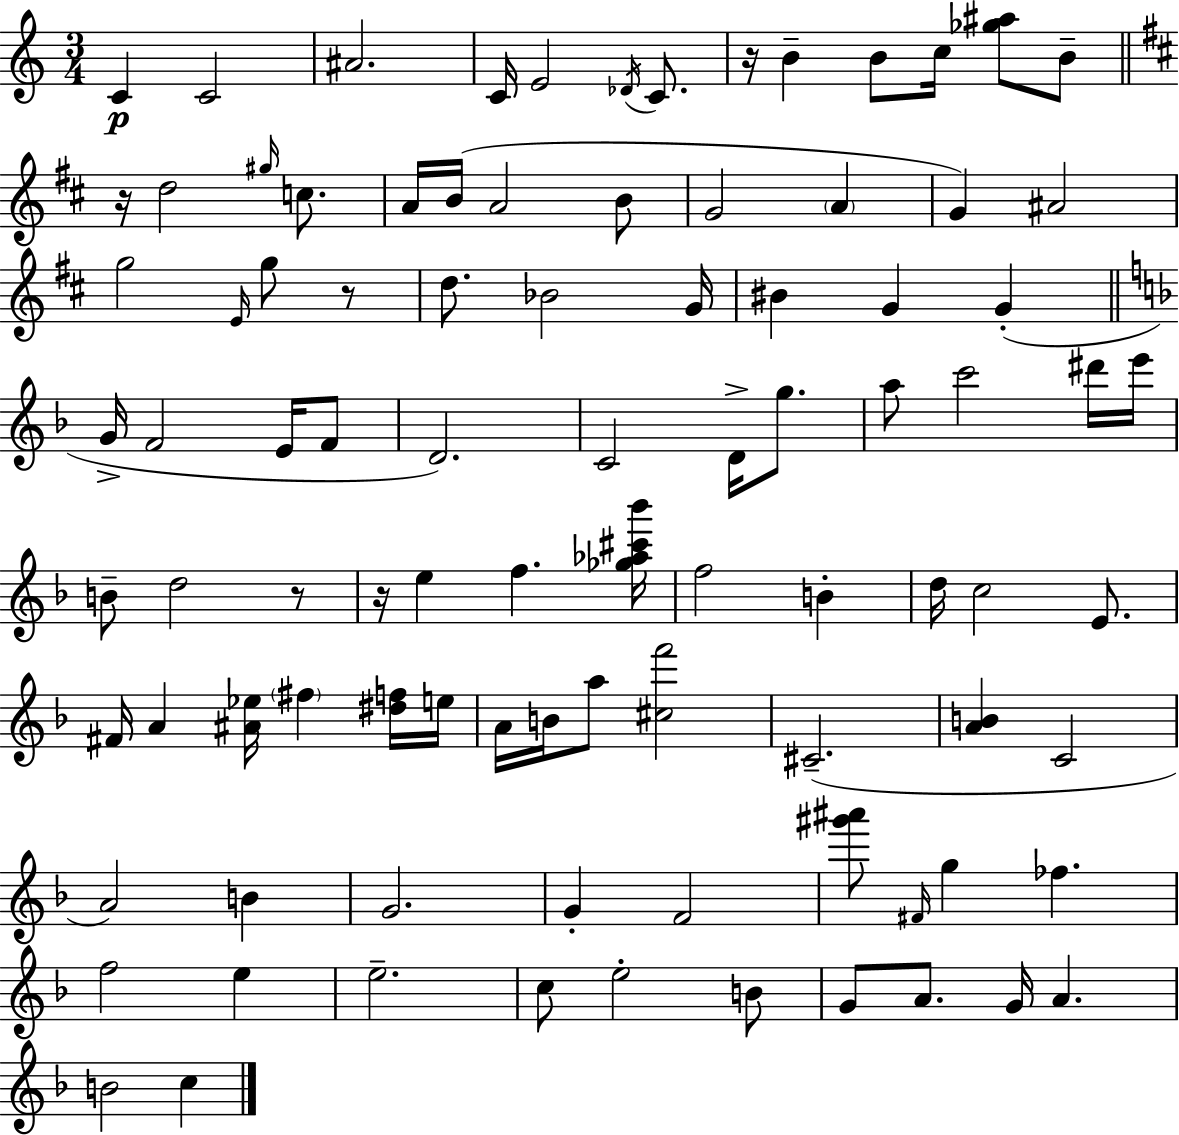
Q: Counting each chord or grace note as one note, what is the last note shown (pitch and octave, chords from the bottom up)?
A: C5